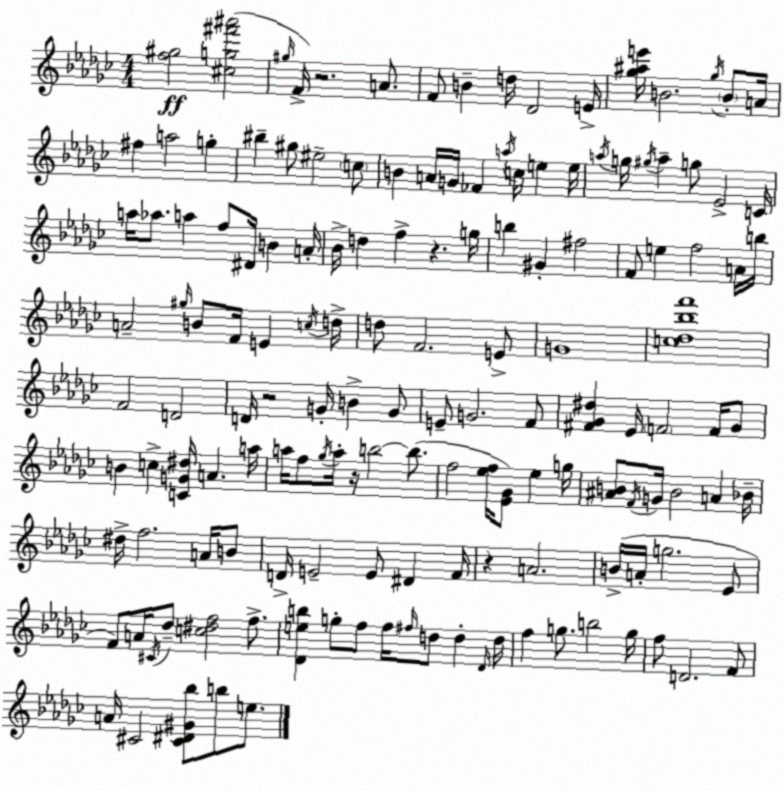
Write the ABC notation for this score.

X:1
T:
M:4/4
L:1/8
K:Ebm
!ff![f^g]4 ([^c=g^f'^a']4 | {^g/2} !accent!F/2) z6 =A3/2 | F !tenuto!=B2 =d/2 _D4 !accent!=E/2 | [g^a=e']/2 =B6 {/g/2} .=B =A/2 |
^f2 =a4 .=g2 | !tenuto!^b2 ^g !tenuto!^e4 =c | =B2 =A/2 =G/2 _F2 {/=a/2} =c/2 =e2 =e/2 | {/=a/2} =g/2 {/^g/2} !tenuto!=a2 =g !accent!E4 =C/2 |
=a/2 _a3/2 =a2 f ^D/2 =B2 .=A/2 | !accent!B/2 =d2 !accent!f2 z3 =g/2 | =b2 .^G2 ^f4 | F =e2 f4 =A/2 =b/2 |
!tenuto!=A4 {^g/2} =B F/2 =E2 {/=c/2} !accent!=d/2 | =d F6 !accent!=E | =G8 | [=cdbf']8 |
F4 =D4 | =D/2 z4 .=G/2 !accent!=B2 =G | !tenuto!=E =G6 F | [^FG^d]2 E/2 =F4 =F/2 G |
=B2 !accent!=c2 [=C=G^d]/2 =A3 =a/2 | =a/2 f {/g/2} .=a/2 z/2 =b4- (=b3/2 | f4 [ef]/2 [EG]) e2 =g/2 | [^A=B] {/F/2} =G/2 =B4 =A2 !tenuto!_B/2 |
!accent!^d/2 f6 =A/2 =B | !accent!=D/2 !tenuto!=E4 =E ^D2 F/2 | z2 =A6 | (!accent!=B/2 .=A/2 =g6 E |
F) =A/2 {/^C/2} !tenuto!d [=c^df]4 !accent!f3/2 | [D=e=b]2 .=g f f/2 {^f/2} =d .=d2 {_D/2} =d/2 | f2 =g3/2 =b4 =g/2 | f =D6 F |
=A/2 ^C4 [^C^D^Gb] =b =e3/2 |]